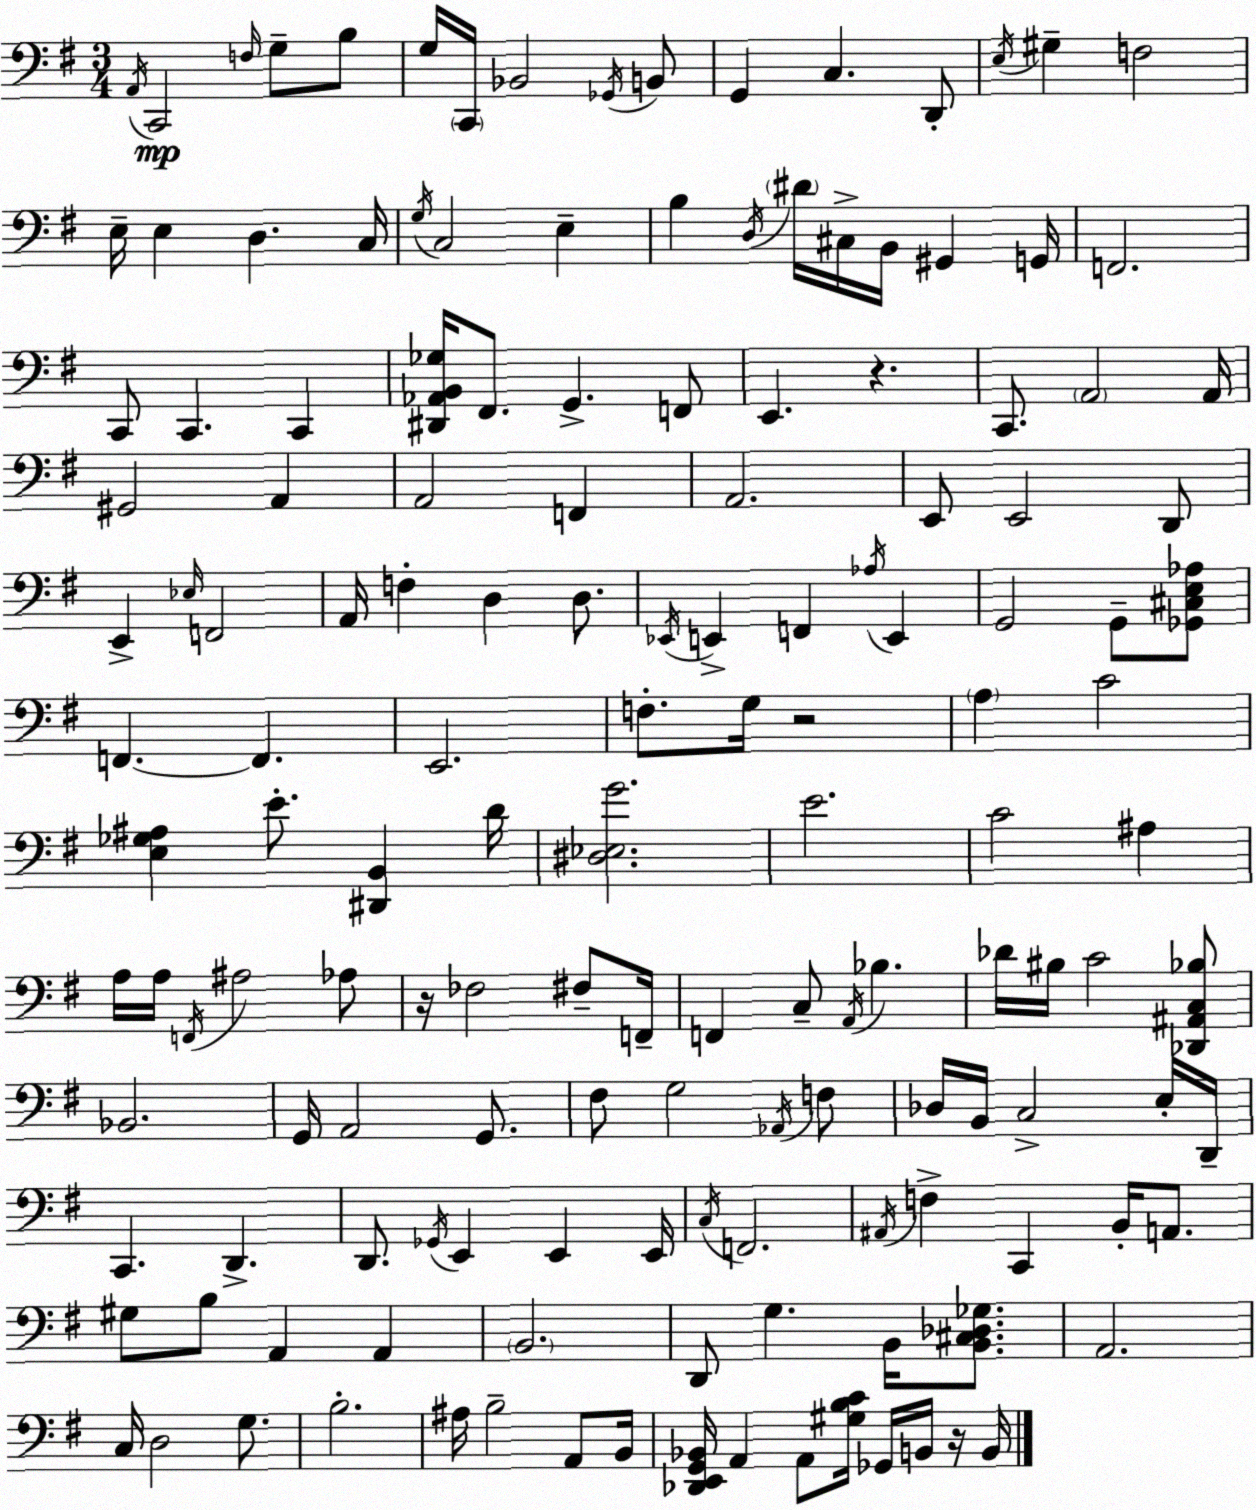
X:1
T:
M:3/4
L:1/8
K:Em clef=bass
{/A,,/2} !mp!C,,4 {=F,/2} !tenuto!G, B, | G,/2 C,,/2 _B,,4 {/_G,,/2} =B,, | G,,2 C,3 .D,, | {/E,/2} !tenuto!^G,2 =F,4 |
!tenuto!E,/2 E,2 D,3 C,/2 | {/G,/2} C,4 !tenuto!E,2 | B,2 {/D,/2} ^D/2 !accent!^C,/2 B,,/2 ^G,,2 =G,,/2 | =F,,6 |
C,, C,,3 C,,2 | [^D,,_A,,B,,_G,]/2 F,,3/2 !accent!=G,,3 =F,, | E,,3 z3 | C,,3/2 A,,4 A,,/2 |
^G,,4 A,,2 | A,,4 =F,,2 | A,,6 | E,, E,,4 D,, |
!accent!E,,2 {_E,/2} =F,,4 | A,,/2 .=F,2 D,2 D,3/2 | {/_E,,/2} !accent!=E,,2 =F,,2 {/_A,/2} =E,,2 | G,,4 !tenuto!G,, [_G,,^C,E,_A,] |
=F,,3- =F,,3 | E,,6 | .=F,3/2 G,/2 z4 | A,2 C4 |
[E,_G,^A,]2 .E3/2 [^D,,B,,]2 =D/2 | [^D,_E,G]6 | E6 | C4 ^A,2 |
A,/2 A,/2 {/=F,,/2} ^A,4 _A, | z/2 _F,4 !tenuto!^F, !tenuto!=F,,/2 | =F,,2 !tenuto!C, {/A,,/2} _B,3 | _D/2 ^B,/2 C4 [_D,,^A,,C,_B,] |
_B,,6 | G,,/2 A,,4 G,,3/2 | F, G,4 {/_A,,/2} =F, | _D,/2 B,,/2 !accent!C,4 .E,/2 !tenuto!=D,,/2 |
C,,3 !accent!D,,3 | D,,3/2 {/_G,,/2} E,,2 E,,2 E,,/2 | {/C,/2} =F,,6 | {/^A,,/2} !accent!=F,2 C,,2 .B,,/2 =A,,3/2 |
^G, B, A,,2 A,,2 | B,,6 | D,, G,3 B,,/2 [B,,^C,_D,_G,]3/2 | A,,6 |
C,/2 D,4 G,3/2 | .B,6 | ^A,/2 !tenuto!B,4 =A,, B,,/2 | [_D,,E,,G,,_B,,]/2 A,,2 A,, [^G,=B,C]/2 _G,,/2 =B,,/2 z/2 =B,,/2 |]